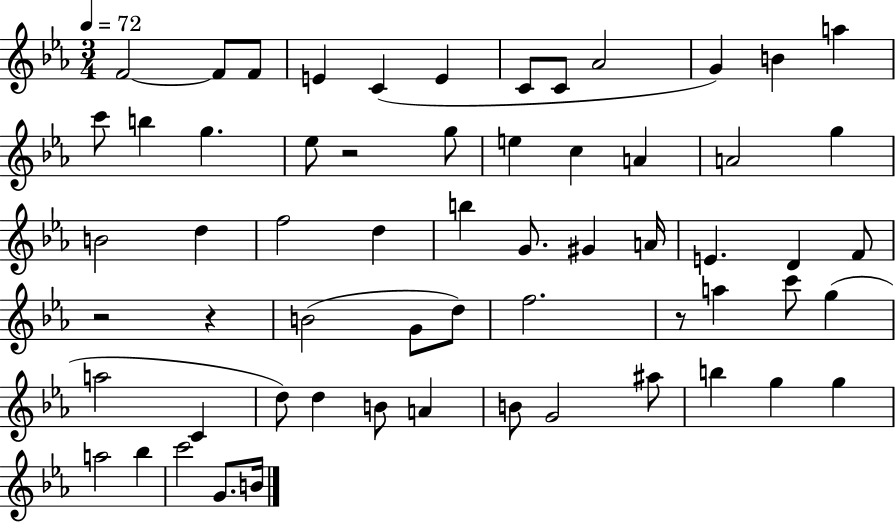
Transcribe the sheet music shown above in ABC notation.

X:1
T:
M:3/4
L:1/8
Q:1/4=72
K:Eb
F4- F F | =E2 (C2 =E2 | C C A4 | G2) =B2 =a2 |
c' =b2 g3 | e z4 g | =e2 c2 =A2 | =A4 g2 |
=B4 d2 | f4 d2 | =b2 G3/2 ^G2 =A/2 | =E3 D2 F |
z4 z2 | (=B4 G d) | f6 | z =a2 c' (g2 |
=a4 C2 | d) d2 =B =A2 | =B G4 ^a | =b2 g2 g2 |
=a4 b2 | c'4 G3/2 =B/2 |]